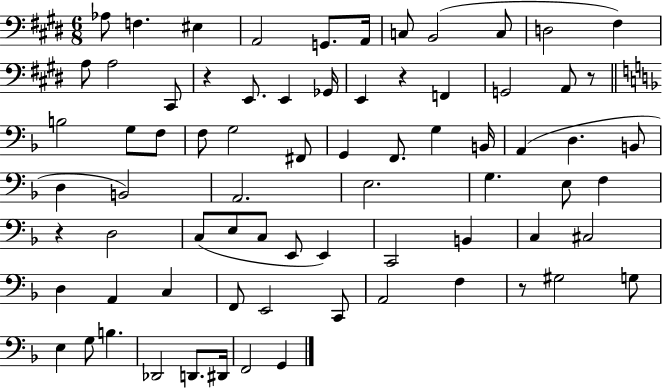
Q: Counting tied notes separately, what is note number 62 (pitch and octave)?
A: E3